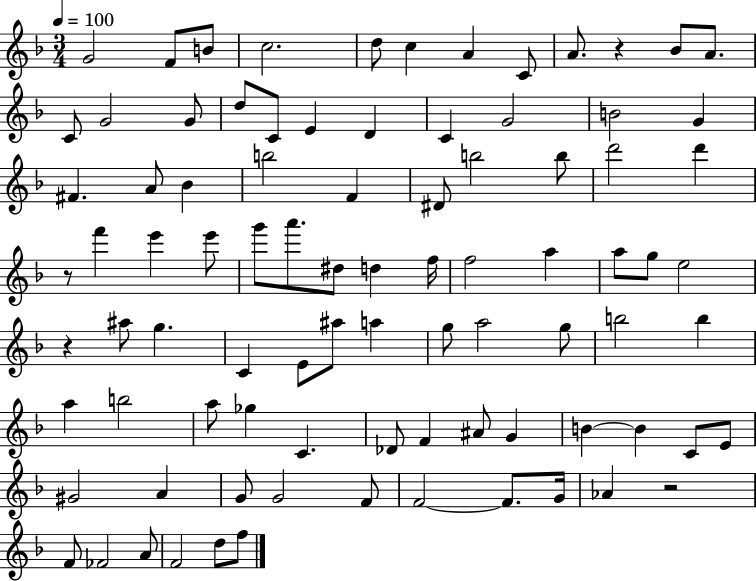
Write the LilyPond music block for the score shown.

{
  \clef treble
  \numericTimeSignature
  \time 3/4
  \key f \major
  \tempo 4 = 100
  g'2 f'8 b'8 | c''2. | d''8 c''4 a'4 c'8 | a'8. r4 bes'8 a'8. | \break c'8 g'2 g'8 | d''8 c'8 e'4 d'4 | c'4 g'2 | b'2 g'4 | \break fis'4. a'8 bes'4 | b''2 f'4 | dis'8 b''2 b''8 | d'''2 d'''4 | \break r8 f'''4 e'''4 e'''8 | g'''8 a'''8. dis''8 d''4 f''16 | f''2 a''4 | a''8 g''8 e''2 | \break r4 ais''8 g''4. | c'4 e'8 ais''8 a''4 | g''8 a''2 g''8 | b''2 b''4 | \break a''4 b''2 | a''8 ges''4 c'4. | des'8 f'4 ais'8 g'4 | b'4~ b'4 c'8 e'8 | \break gis'2 a'4 | g'8 g'2 f'8 | f'2~ f'8. g'16 | aes'4 r2 | \break f'8 fes'2 a'8 | f'2 d''8 f''8 | \bar "|."
}